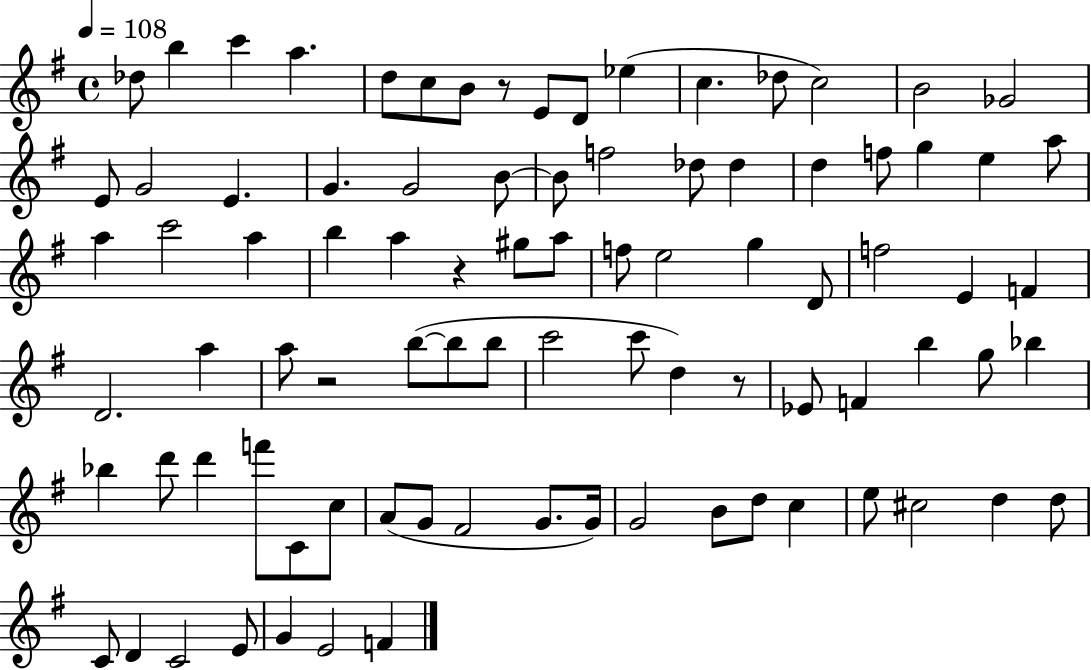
X:1
T:
M:C
L:1/8
Q:1/4=108
K:G
_d b2 c'2 a3 | d c B z E D (_e2 | c3 _d c4) | B4 _G4 |
E G4 E3 | G3 G4 B- | B =f4 _d _d2 | d2 =f g2 e2 a |
a2 c'4 a2 | b2 a2 z2 ^g a | =f e4 g2 D | =f4 E2 =F2 |
D6 a2 | a z4 (b- b b | c'4 c' d2) z | _E =F2 b2 g _b2 |
_b2 d' d'2 =f' C c | (A G F4 G3/2 G/2) | G4 B d c2 | e ^c4 d2 d |
C D2 C4 E | G2 E4 =F2 |]